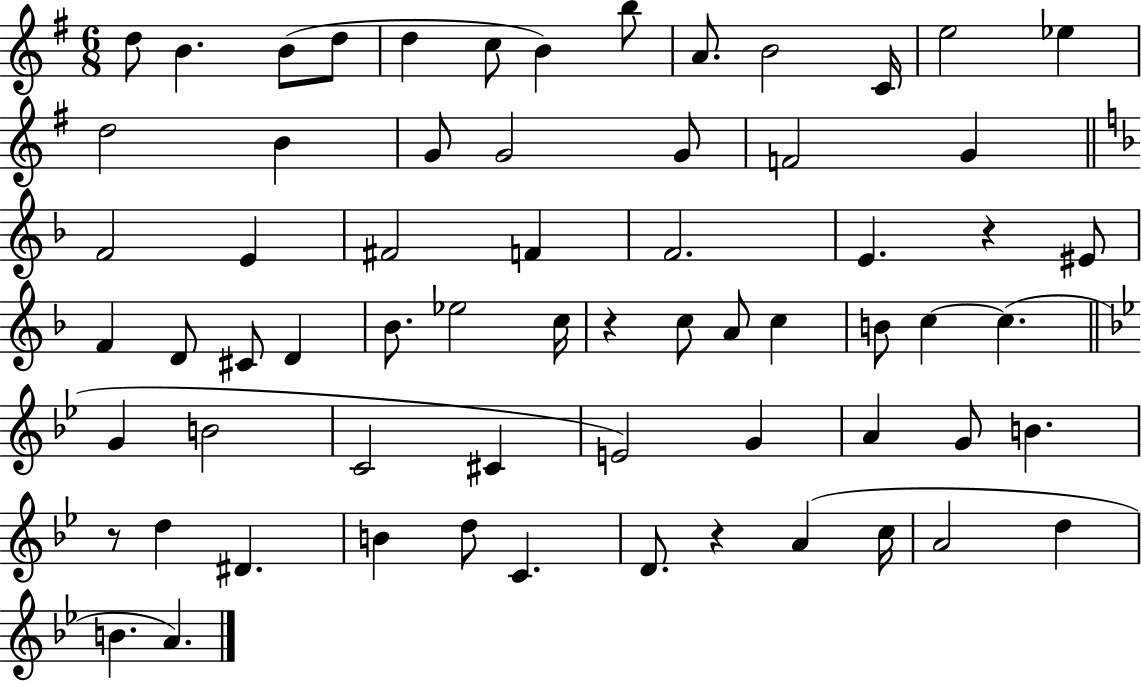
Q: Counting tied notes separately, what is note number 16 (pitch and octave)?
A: G4